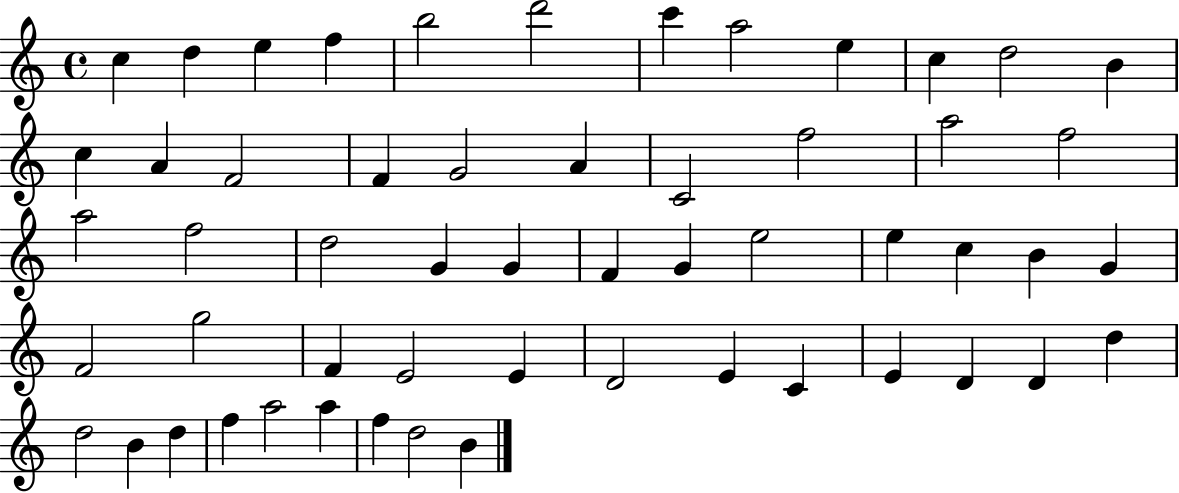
X:1
T:
M:C
L:1/8
K:C
c2 d2 e2 f2 | b4 d'4 | c'2 a4 e2 | c2 d4 B2 |
c2 A2 F4 | F2 G4 A2 | C4 f4 | a4 f4 |
a4 f4 | d4 G2 G2 | F2 G2 e4 | e2 c2 B2 G2 |
F4 g4 | F2 E4 E2 | D4 E2 C2 | E2 D2 D2 d2 |
d4 B2 d2 | f2 a4 a2 | f2 d4 B2 |]